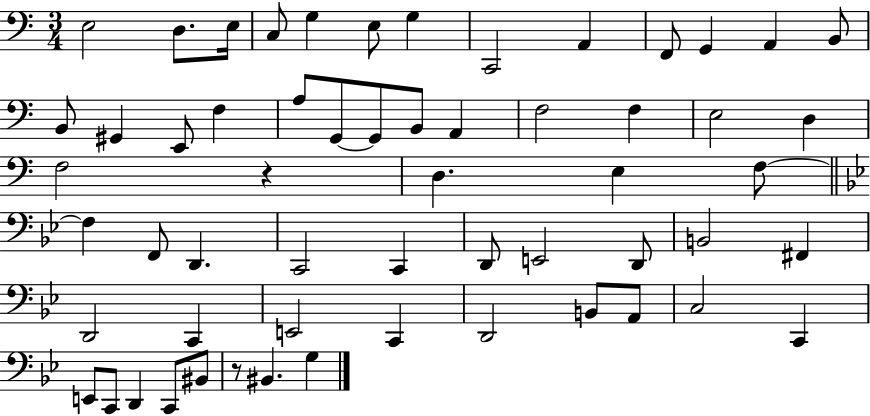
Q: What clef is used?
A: bass